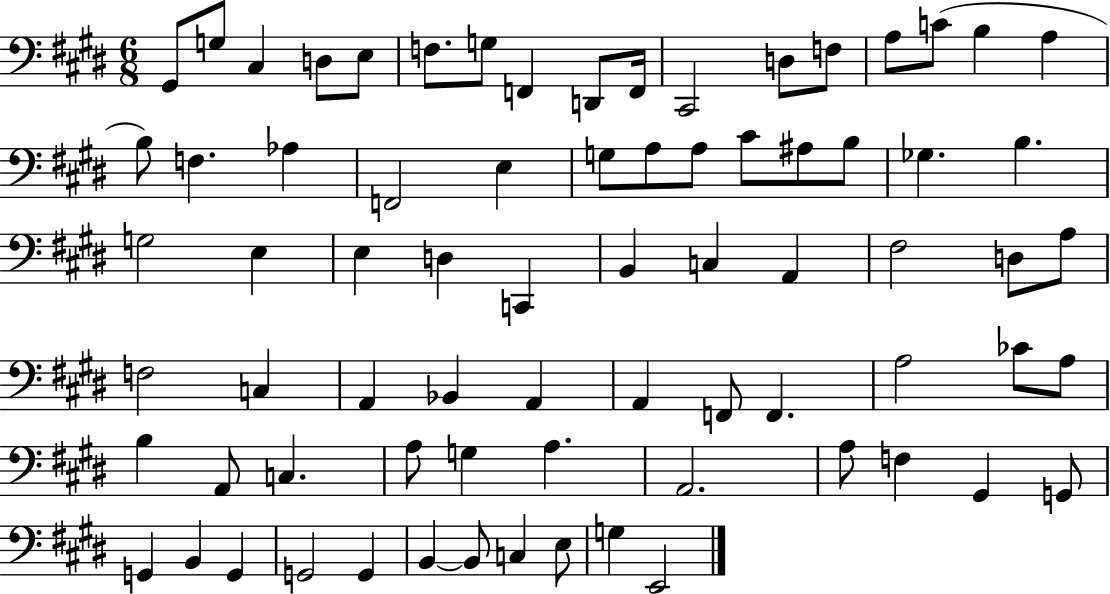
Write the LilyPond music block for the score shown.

{
  \clef bass
  \numericTimeSignature
  \time 6/8
  \key e \major
  gis,8 g8 cis4 d8 e8 | f8. g8 f,4 d,8 f,16 | cis,2 d8 f8 | a8 c'8( b4 a4 | \break b8) f4. aes4 | f,2 e4 | g8 a8 a8 cis'8 ais8 b8 | ges4. b4. | \break g2 e4 | e4 d4 c,4 | b,4 c4 a,4 | fis2 d8 a8 | \break f2 c4 | a,4 bes,4 a,4 | a,4 f,8 f,4. | a2 ces'8 a8 | \break b4 a,8 c4. | a8 g4 a4. | a,2. | a8 f4 gis,4 g,8 | \break g,4 b,4 g,4 | g,2 g,4 | b,4~ b,8 c4 e8 | g4 e,2 | \break \bar "|."
}